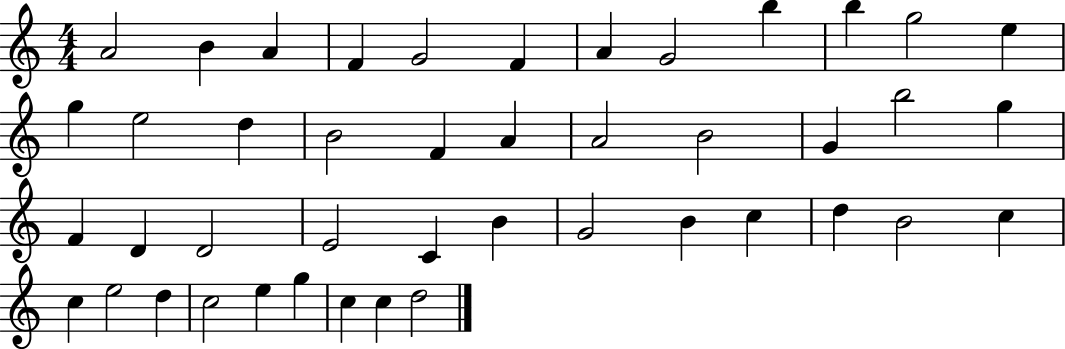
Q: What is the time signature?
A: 4/4